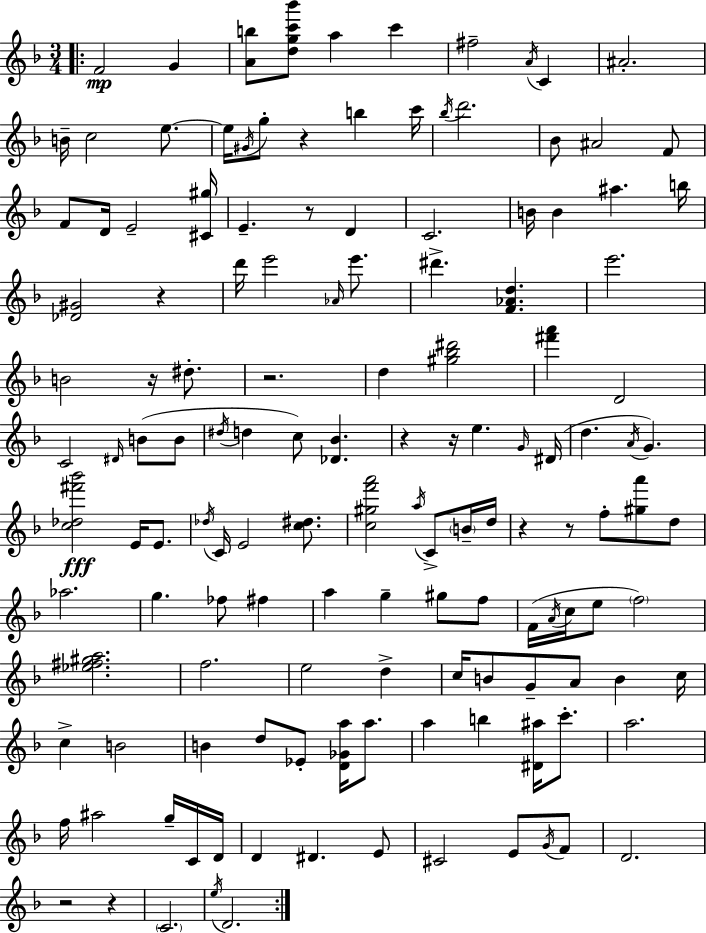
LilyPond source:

{
  \clef treble
  \numericTimeSignature
  \time 3/4
  \key d \minor
  \repeat volta 2 { \bar ".|:" f'2\mp g'4 | <a' b''>8 <d'' g'' c''' bes'''>8 a''4 c'''4 | fis''2-- \acciaccatura { a'16 } c'4 | ais'2.-. | \break b'16-- c''2 e''8.~ | e''16 \acciaccatura { gis'16 } g''8-. r4 b''4 c'''16 | \acciaccatura { bes''16 } d'''2. | bes'8 ais'2 f'8 | \break f'8 d'16 e'2-- <cis' gis''>16 | e'4.-- r8 d'4 | c'2. | b'16 b'4 ais''4. b''16 | \break <des' gis'>2 r4 | d'''16 e'''2 \grace { aes'16 } e'''8. | dis'''4.-> <f' aes' d''>4. | e'''2. | \break b'2 r16 dis''8.-. | r2. | d''4 <gis'' bes'' dis'''>2 | <fis''' a'''>4 d'2 | \break c'2 \grace { dis'16 }( b'8 b'8 | \acciaccatura { dis''16 } d''4 c''8) <des' bes'>4. | r4 r16 e''4. \grace { g'16 } dis'16( | d''4. \acciaccatura { a'16 }) g'4. | \break <c'' des'' fis''' bes'''>2\fff e'16 e'8. | \acciaccatura { des''16 } c'16 e'2 <c'' dis''>8. | <c'' gis'' f''' a'''>2 \acciaccatura { a''16 } c'8-> \parenthesize b'16-- d''16 | r4 r8 f''8-. <gis'' a'''>8 d''8 | \break aes''2. | g''4. fes''8 fis''4 | a''4 g''4-- gis''8 f''8 | f'16( \acciaccatura { a'16 } c''16 e''8 \parenthesize f''2) | \break <ees'' fis'' gis'' a''>2. | f''2. | e''2 d''4-> | c''16 b'8 g'8-- a'8 b'4 c''16 | \break c''4-> b'2 | b'4 d''8 ees'8-. <d' ges' a''>16 a''8. | a''4 b''4 <dis' ais''>16 c'''8.-. | a''2. | \break f''16 ais''2 g''16-- c'16 d'16 | d'4 dis'4. e'8 | cis'2 e'8 \acciaccatura { g'16 } f'8 | d'2. | \break r2 r4 | \parenthesize c'2. | \acciaccatura { e''16 } d'2. | }
}